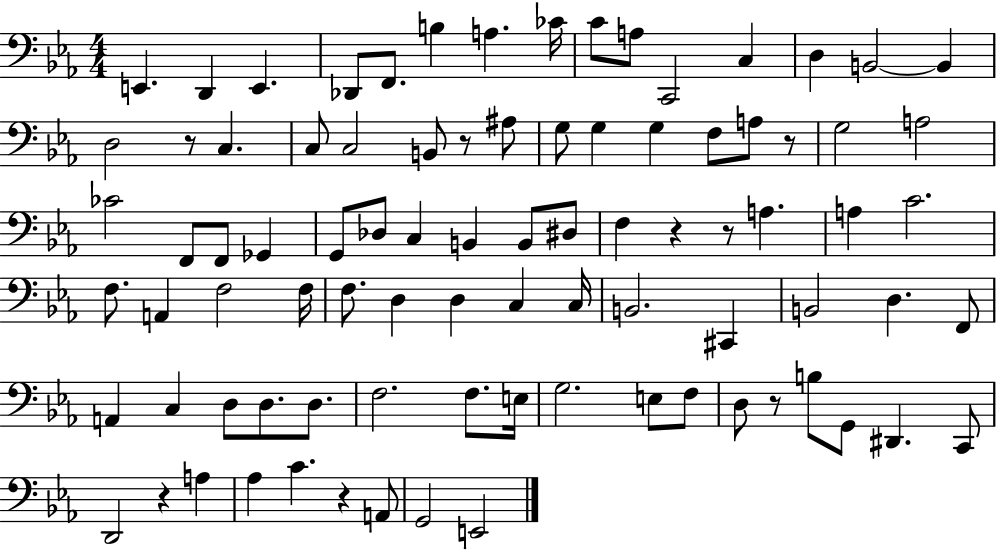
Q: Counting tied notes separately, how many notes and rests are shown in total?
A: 87